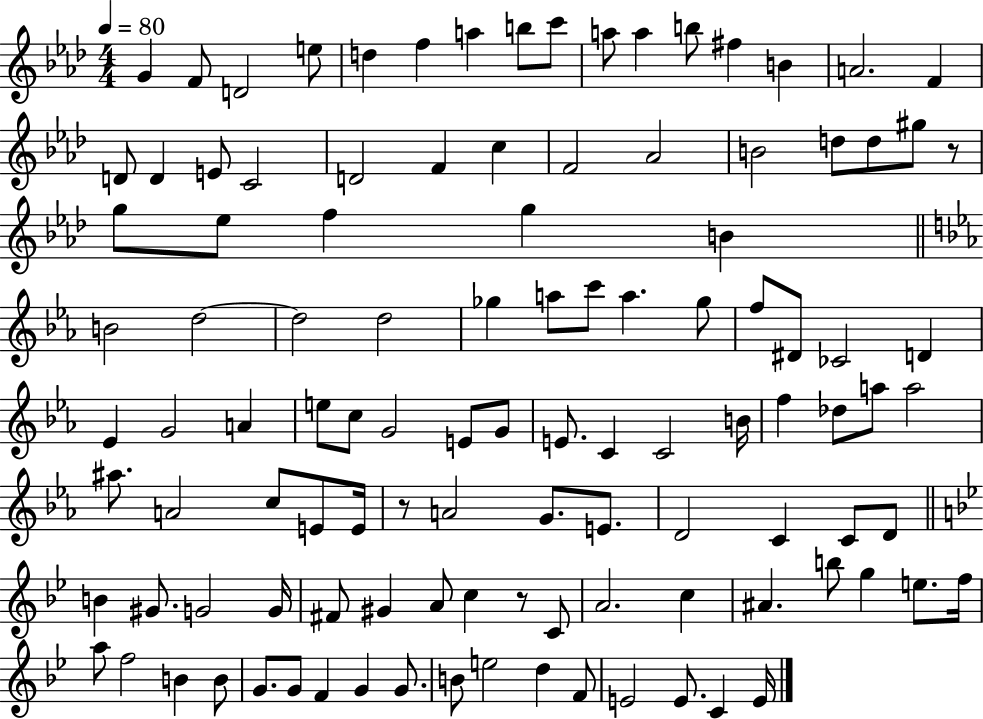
X:1
T:
M:4/4
L:1/8
Q:1/4=80
K:Ab
G2 F =D4 =e | =d2 f2 =a2 =b c' | =a =a2 =b ^f2 =B2 | =A6 F2 |
=D =D2 =E C4 | =D4 F2 c2 | F4 A4 | =B4 =d =d ^g z |
g e f2 g2 =B2 ||
K:Eb
=B4 d4- | d4 d4 | _g2 =a c' =a3 _g | f ^D _C4 =D2 |
E2 G4 =A2 | =e c G4 =E G | =E3/2 C2 C4 =B/2 | f2 _d =a =a4 |
^a3/2 =A4 c =E =E/2 | z =A4 G3/2 =E3/2 | D4 C2 C D ||
K:Bb
=B2 ^G3/2 =G4 =G/2 | ^F ^G2 A c2 z C | A6 c2 | ^A3 =b g2 =e3/2 f/2 |
a f4 =B2 =B | G3/2 G F2 G2 G3/2 | =B =e4 d2 F | =E4 =E3/2 C2 =E/2 |]